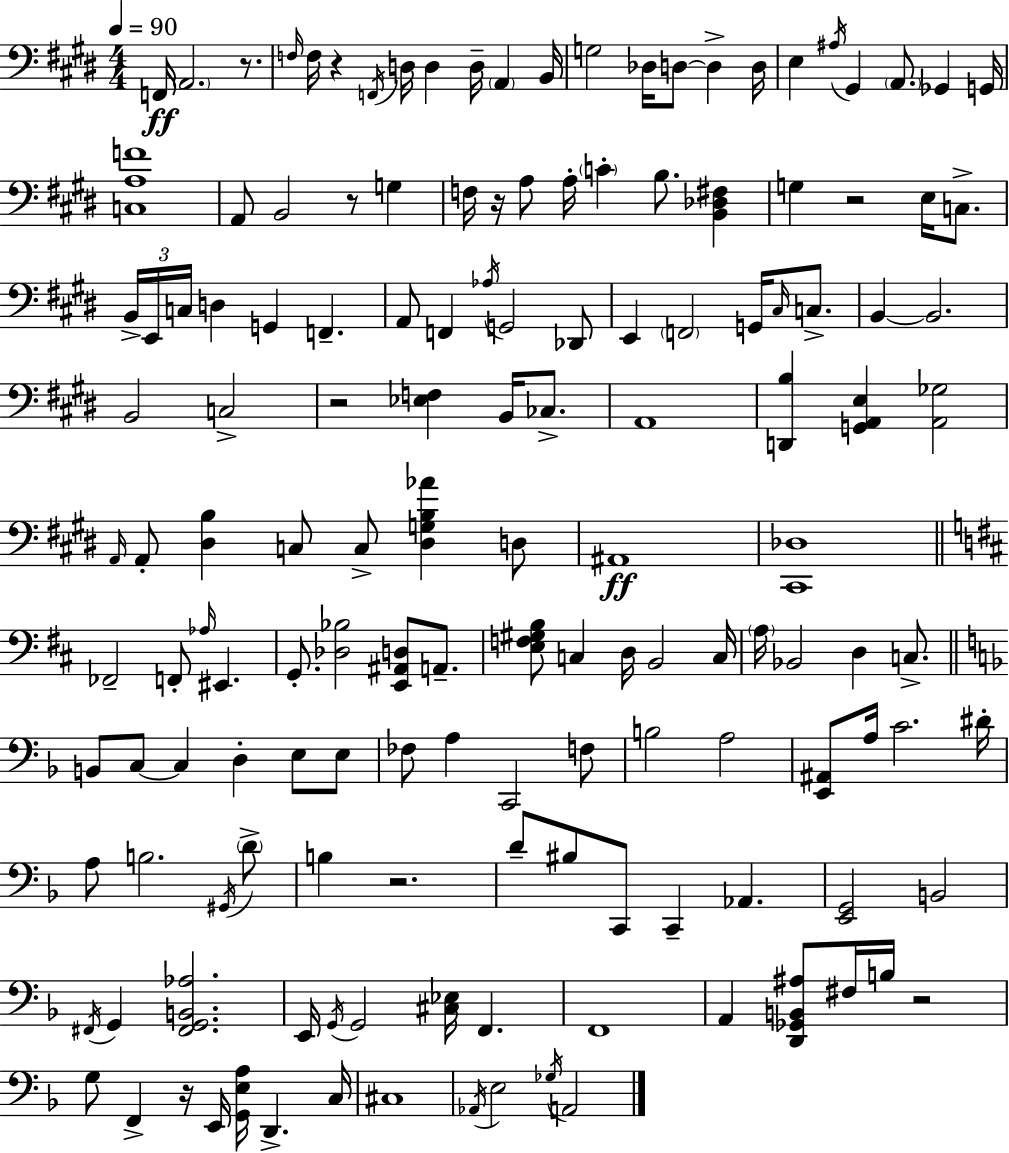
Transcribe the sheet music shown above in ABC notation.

X:1
T:
M:4/4
L:1/8
Q:1/4=90
K:E clef=bass
!ff!=F,,/2 A,,6 z3/2 | {=F,/2} =F,/2 z2 {/=F,,/2} =D,/2 =D,2 !tenuto!=D,/2 A,,2 B,,/2 | =G,4 _D,/2 =D,- !accent!=D,2 =D,/2 | E,2 {/^A,/2} G,,2 =A,,3/2 _G,,2 =G,,/2 |
[=C,A,=F]8 | A,, B,,4 z =G,2 | =F,/2 z/2 A, .A,/2 .=C2 B,3/2 [B,,_D,^F,]2 | =G,2 z4 E,/2 !accent!=C,3/2 |
(3!accent!B,,/2 E,,/2 =C,/2 =D,2 =G,,2 !tenuto!=F,,3 | A,, =F,,2 {/_A,/2} =G,,4 _D,, | E,,2 =F,,4 =G,,/2 {C,/2} !accent!=C,3/2 | B,,2- B,,6 |
B,,4 !accent!=C,4 | z4 [_E,=F,]2 B,,/2 !accent!_C,3/2 | A,,8 | [=D,,B,]2 [=G,,A,,E,]2 [A,,_G,]4 |
{A,,/2} .A,, [D,B,]2 =C, !accent!=C, [D,=G,B,_A]2 =D, | !ff!^A,,8 | [C,,_D,]8 ||
K:D clef=bass
!tenuto!_F,,4 .=F,, {_A,/2} ^E,,3 | .G,,3/2 [_D,_B,]4 [E,,^A,,=D,] !tenuto!=A,,3/2 | [E,=F,^G,B,] =C,2 D,/2 B,,4 =C,/2 | A,/2 _B,,4 D,2 !accent!=C,3/2 ||
K:F clef=bass
=B,, C,- C,2 .D,2 E, E, | _F, A,2 C,,4 =F, | =B,4 A,4 | [E,,^A,,] =A,/2 C6 .^D/2 |
A, =B,6 {/^G,,/2} !accent!D | =B,2 z6 | !tenuto!D ^B, C,, !tenuto!C,,2 _A,,3 | [E,,G,,]4 =B,,4 |
{/^F,,/2} G,,2 [^F,,G,,=B,,_A,]6 | E,,/2 {/G,,/2} G,,4 [^C,_E,]/2 F,,3 | F,,8 | A,,2 [D,,_G,,=B,,^A,] ^F,/2 =B,/2 z4 |
G, !accent!F,,2 z/2 E,,/2 [G,,E,A,]/2 !accent!D,,3 C,/2 | ^C,8 | {/_A,,/2} E,4 {/_G,/2} =A,,4 |]